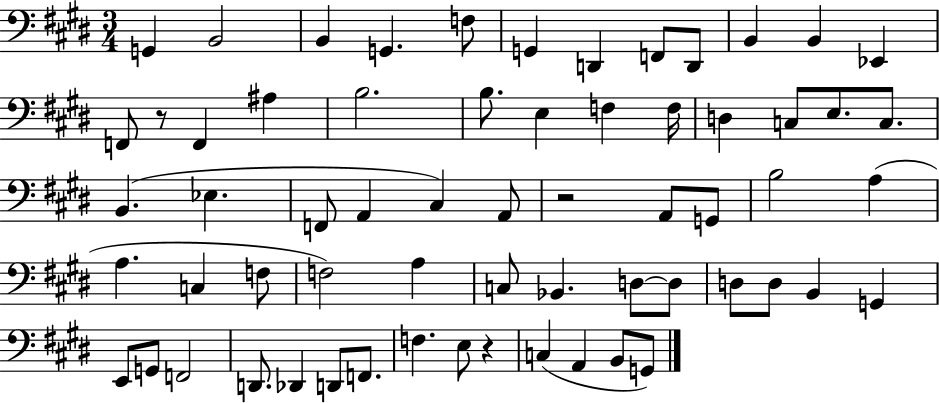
G2/q B2/h B2/q G2/q. F3/e G2/q D2/q F2/e D2/e B2/q B2/q Eb2/q F2/e R/e F2/q A#3/q B3/h. B3/e. E3/q F3/q F3/s D3/q C3/e E3/e. C3/e. B2/q. Eb3/q. F2/e A2/q C#3/q A2/e R/h A2/e G2/e B3/h A3/q A3/q. C3/q F3/e F3/h A3/q C3/e Bb2/q. D3/e D3/e D3/e D3/e B2/q G2/q E2/e G2/e F2/h D2/e. Db2/q D2/e F2/e. F3/q. E3/e R/q C3/q A2/q B2/e G2/e